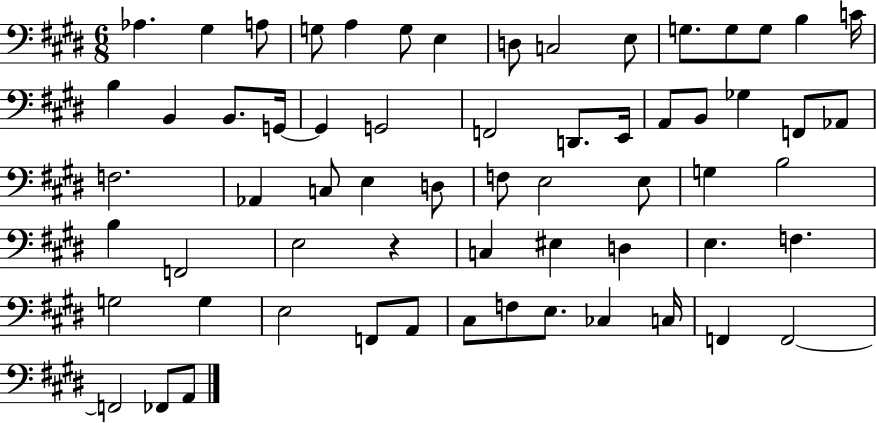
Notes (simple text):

Ab3/q. G#3/q A3/e G3/e A3/q G3/e E3/q D3/e C3/h E3/e G3/e. G3/e G3/e B3/q C4/s B3/q B2/q B2/e. G2/s G2/q G2/h F2/h D2/e. E2/s A2/e B2/e Gb3/q F2/e Ab2/e F3/h. Ab2/q C3/e E3/q D3/e F3/e E3/h E3/e G3/q B3/h B3/q F2/h E3/h R/q C3/q E#3/q D3/q E3/q. F3/q. G3/h G3/q E3/h F2/e A2/e C#3/e F3/e E3/e. Cb3/q C3/s F2/q F2/h F2/h Fb2/e A2/e